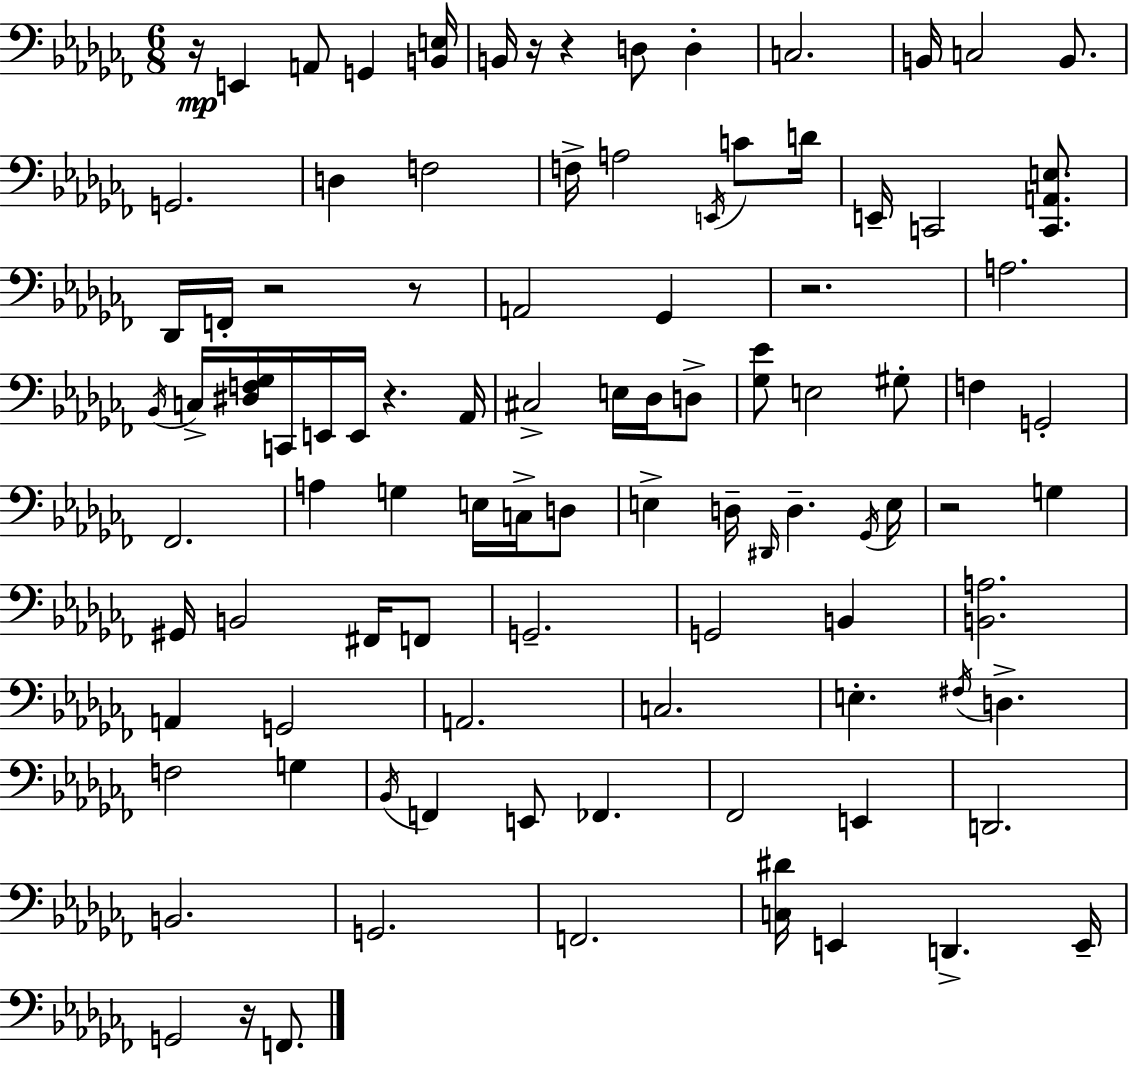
R/s E2/q A2/e G2/q [B2,E3]/s B2/s R/s R/q D3/e D3/q C3/h. B2/s C3/h B2/e. G2/h. D3/q F3/h F3/s A3/h {E2/s} C4/e D4/s E2/s C2/h [C2,A2,E3]/e. Db2/s F2/s R/h R/e A2/h Gb2/q R/h. A3/h. {Bb2/s} C3/s [D#3,F3,Gb3]/s C2/s E2/s E2/s R/q. Ab2/s C#3/h E3/s Db3/s D3/e [Gb3,Eb4]/e E3/h G#3/e F3/q G2/h Fb2/h. A3/q G3/q E3/s C3/s D3/e E3/q D3/s {D#2/s} D3/q. {Gb2/s} E3/s R/h G3/q G#2/s B2/h F#2/s F2/e G2/h. G2/h B2/q [B2,A3]/h. A2/q G2/h A2/h. C3/h. E3/q. {F#3/s} D3/q. F3/h G3/q {Bb2/s} F2/q E2/e Fb2/q. Fb2/h E2/q D2/h. B2/h. G2/h. F2/h. [C3,D#4]/s E2/q D2/q. E2/s G2/h R/s F2/e.